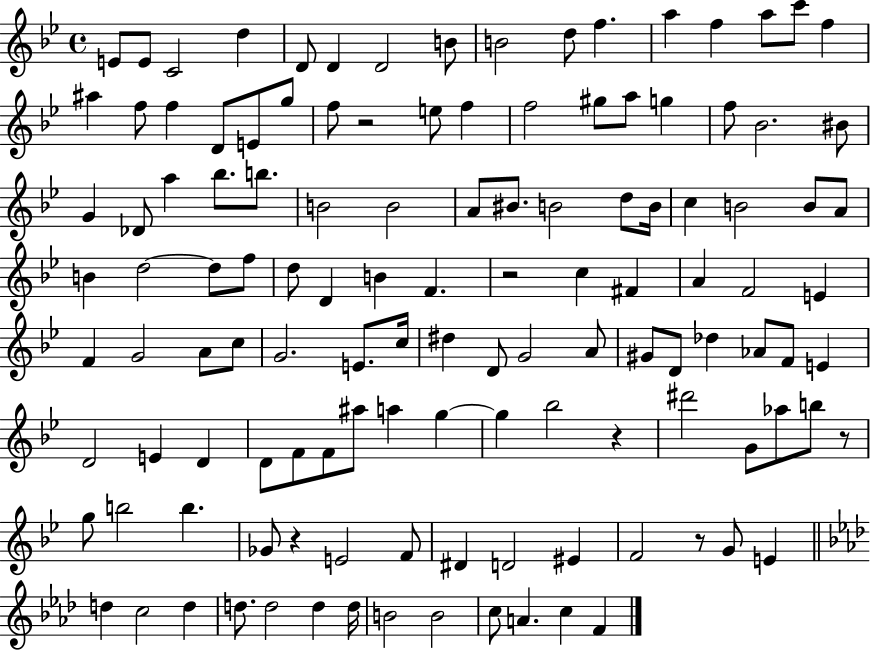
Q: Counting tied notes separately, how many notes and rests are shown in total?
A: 124